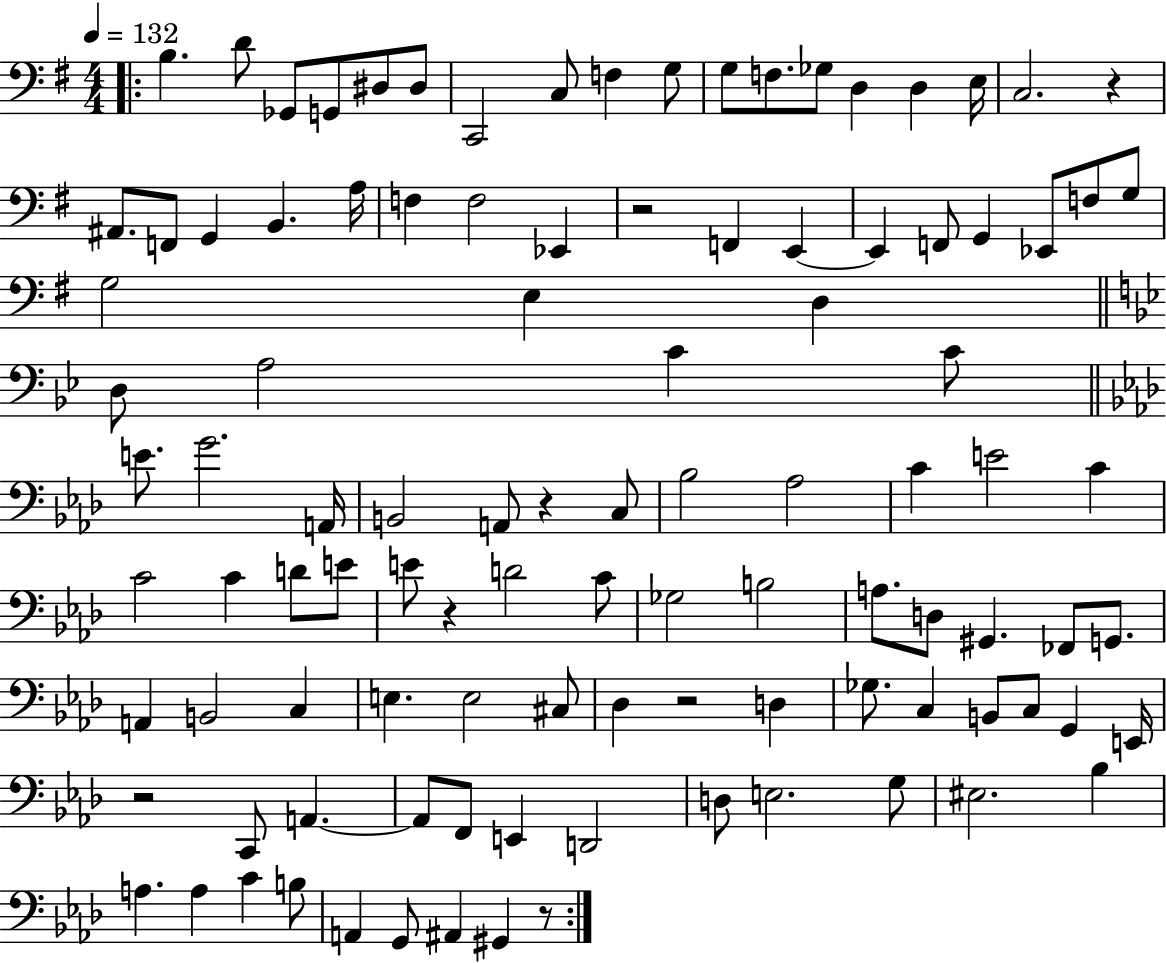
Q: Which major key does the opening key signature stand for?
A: G major